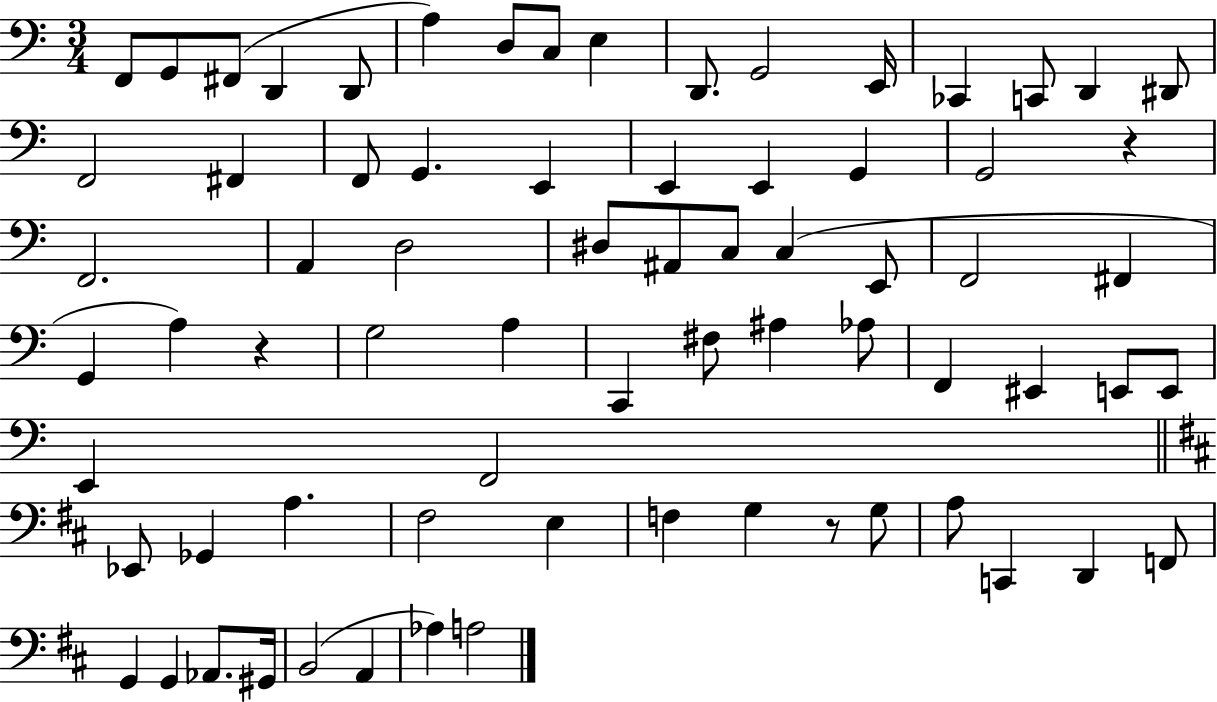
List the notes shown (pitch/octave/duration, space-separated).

F2/e G2/e F#2/e D2/q D2/e A3/q D3/e C3/e E3/q D2/e. G2/h E2/s Cb2/q C2/e D2/q D#2/e F2/h F#2/q F2/e G2/q. E2/q E2/q E2/q G2/q G2/h R/q F2/h. A2/q D3/h D#3/e A#2/e C3/e C3/q E2/e F2/h F#2/q G2/q A3/q R/q G3/h A3/q C2/q F#3/e A#3/q Ab3/e F2/q E#2/q E2/e E2/e E2/q F2/h Eb2/e Gb2/q A3/q. F#3/h E3/q F3/q G3/q R/e G3/e A3/e C2/q D2/q F2/e G2/q G2/q Ab2/e. G#2/s B2/h A2/q Ab3/q A3/h